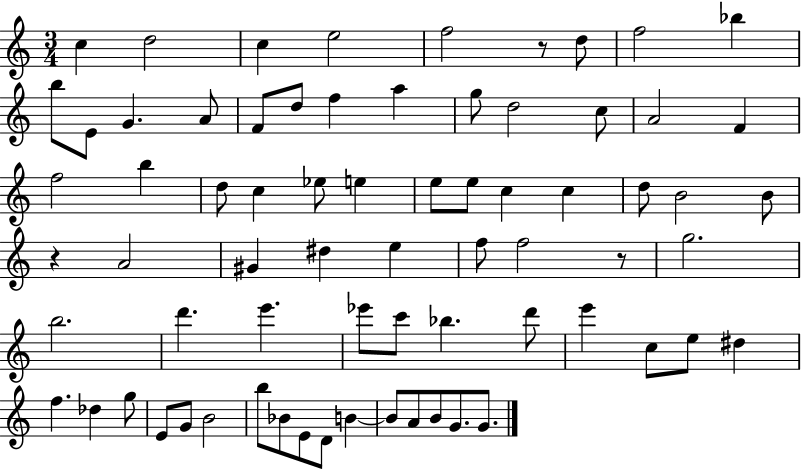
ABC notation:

X:1
T:
M:3/4
L:1/8
K:C
c2 d4 | c2 e4 | f4 z d | f4 _b2 |
b E G3 A | F d f2 a2 | g d4 c | A4 F2 |
f4 b2 | d c2 _e =e2 | e e c2 c2 | d B4 B |
z2 A4 | ^G2 ^d2 e2 | f f4 z | g6 |
b6 | d'3 e'3 | _e' c' _b3 d' | e'2 c e ^d2 |
f3 _d2 g | E G B4 | b _B E D =B2- | B A B G3/2 G3/2 |]